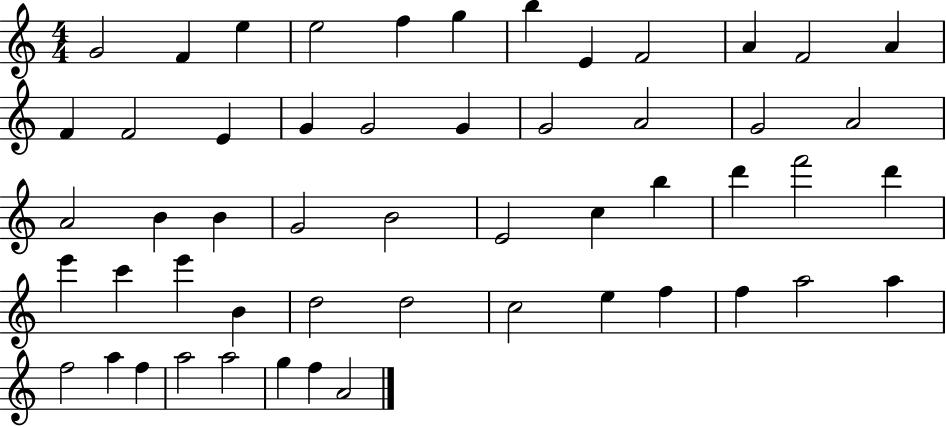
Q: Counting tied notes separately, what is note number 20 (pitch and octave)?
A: A4